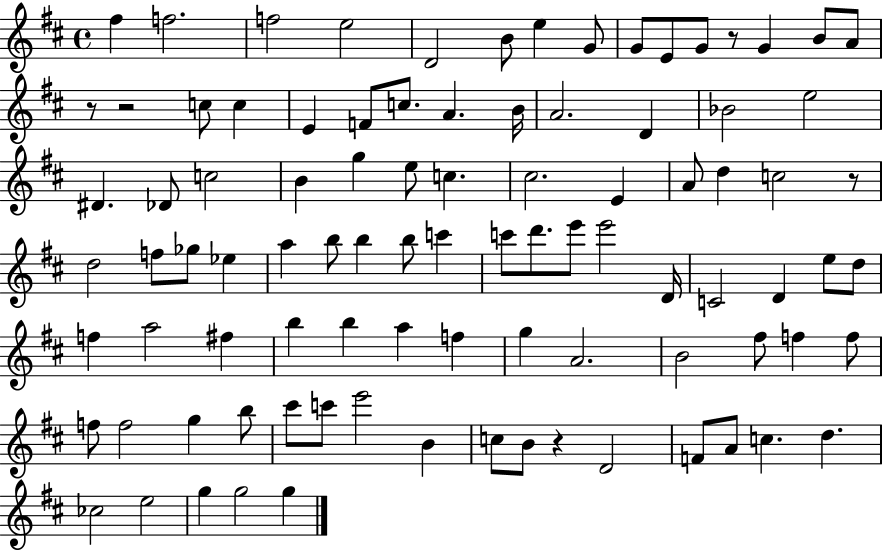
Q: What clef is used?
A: treble